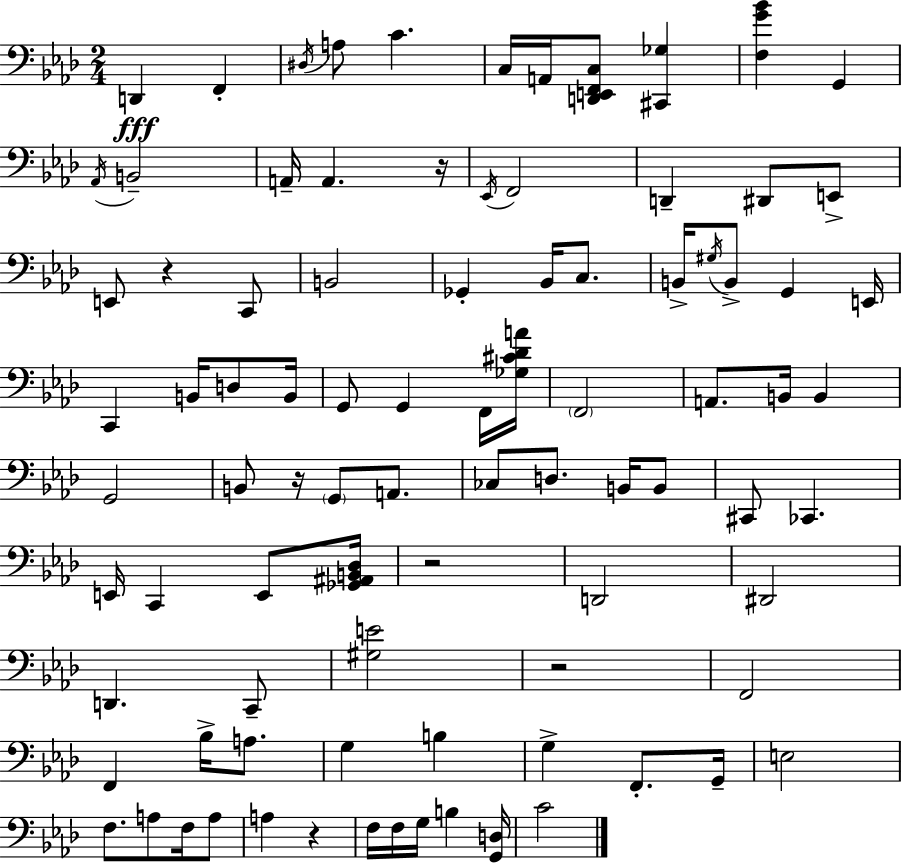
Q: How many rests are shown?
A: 6